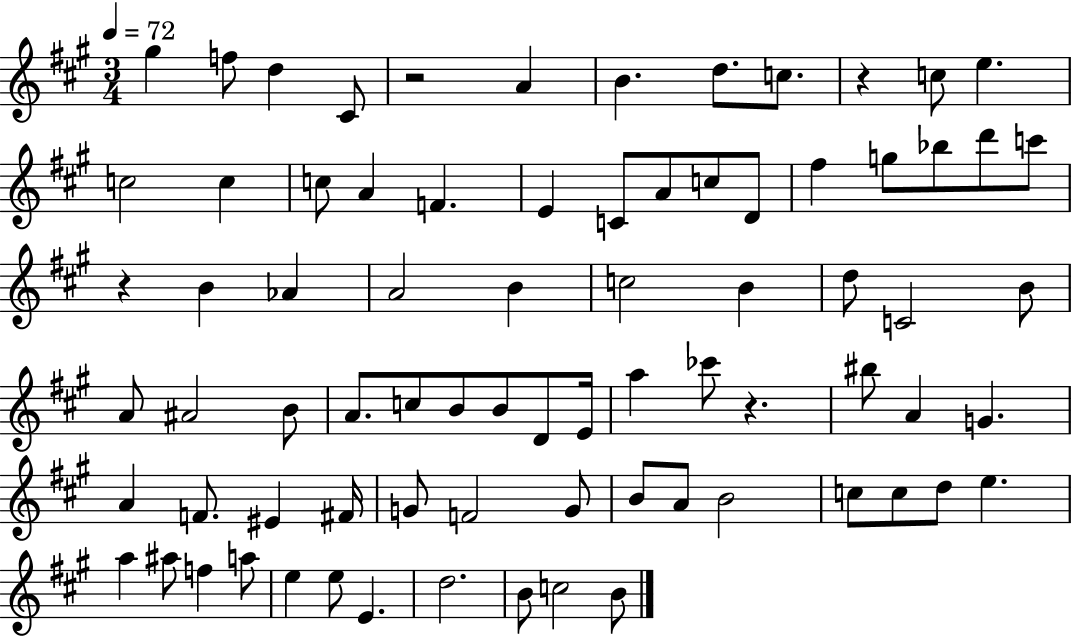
{
  \clef treble
  \numericTimeSignature
  \time 3/4
  \key a \major
  \tempo 4 = 72
  gis''4 f''8 d''4 cis'8 | r2 a'4 | b'4. d''8. c''8. | r4 c''8 e''4. | \break c''2 c''4 | c''8 a'4 f'4. | e'4 c'8 a'8 c''8 d'8 | fis''4 g''8 bes''8 d'''8 c'''8 | \break r4 b'4 aes'4 | a'2 b'4 | c''2 b'4 | d''8 c'2 b'8 | \break a'8 ais'2 b'8 | a'8. c''8 b'8 b'8 d'8 e'16 | a''4 ces'''8 r4. | bis''8 a'4 g'4. | \break a'4 f'8. eis'4 fis'16 | g'8 f'2 g'8 | b'8 a'8 b'2 | c''8 c''8 d''8 e''4. | \break a''4 ais''8 f''4 a''8 | e''4 e''8 e'4. | d''2. | b'8 c''2 b'8 | \break \bar "|."
}